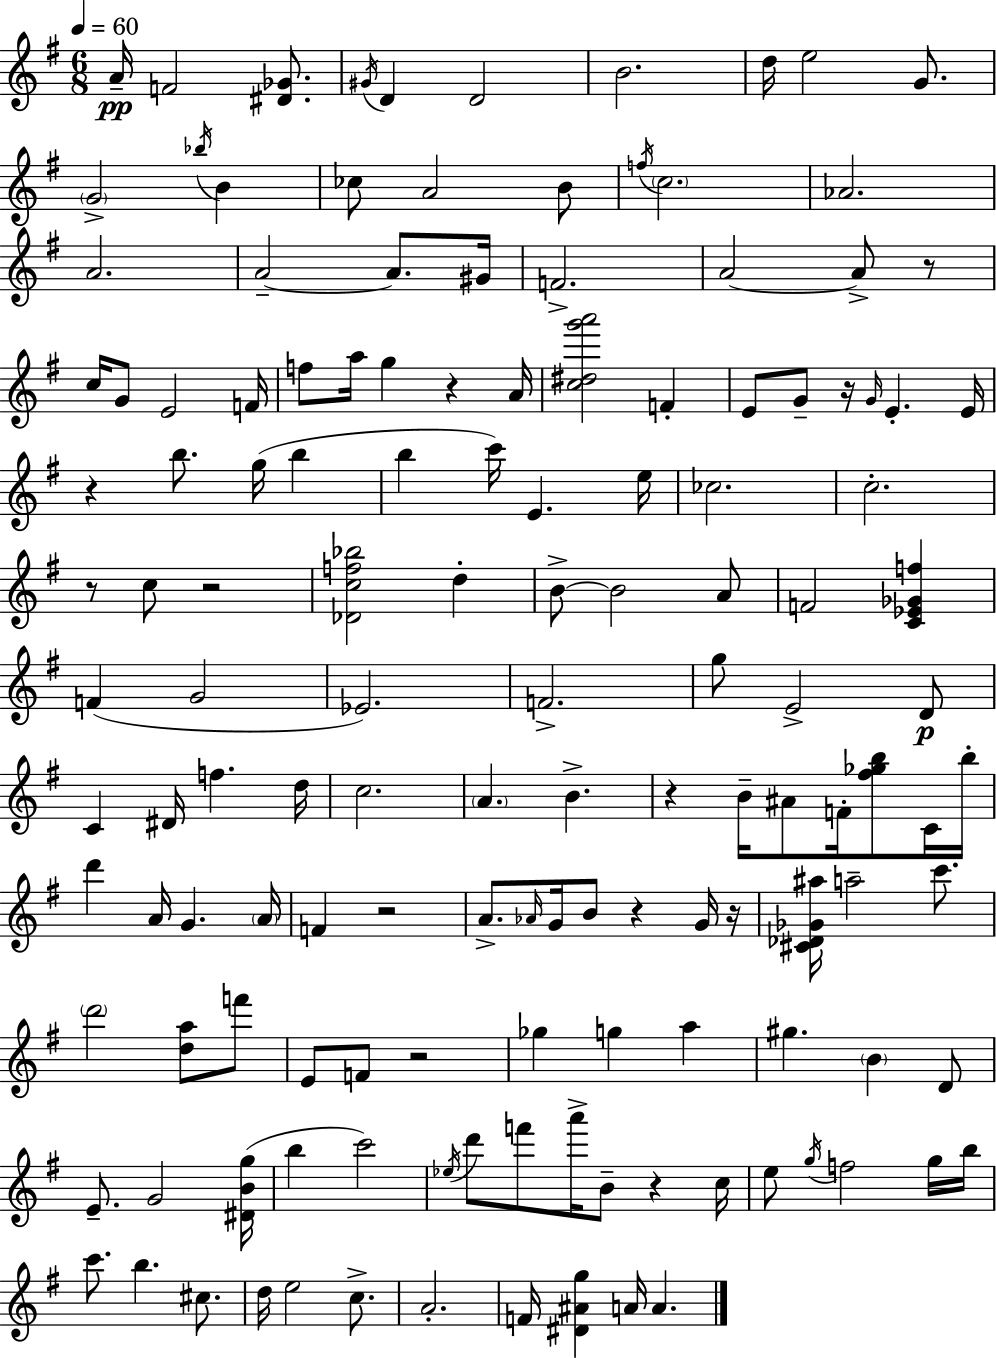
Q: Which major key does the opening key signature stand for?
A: G major